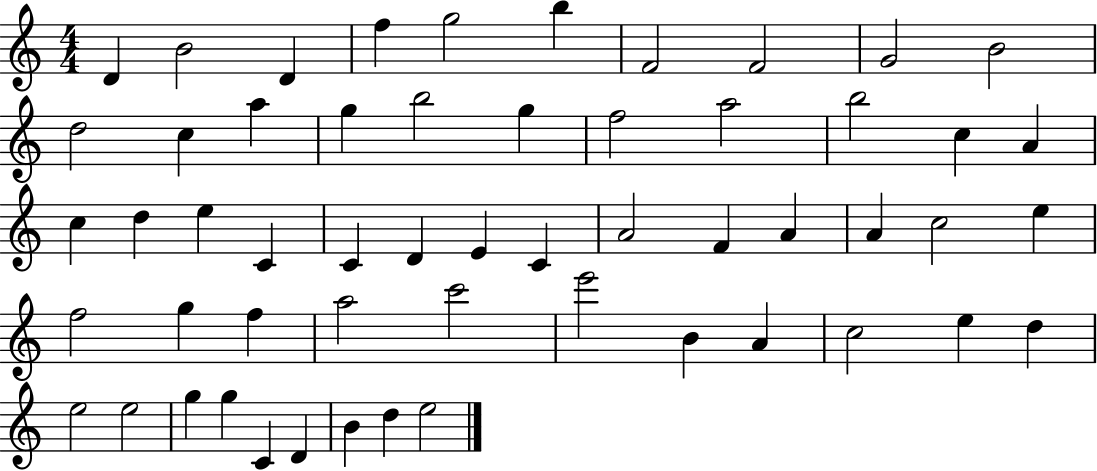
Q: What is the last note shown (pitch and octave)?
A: E5